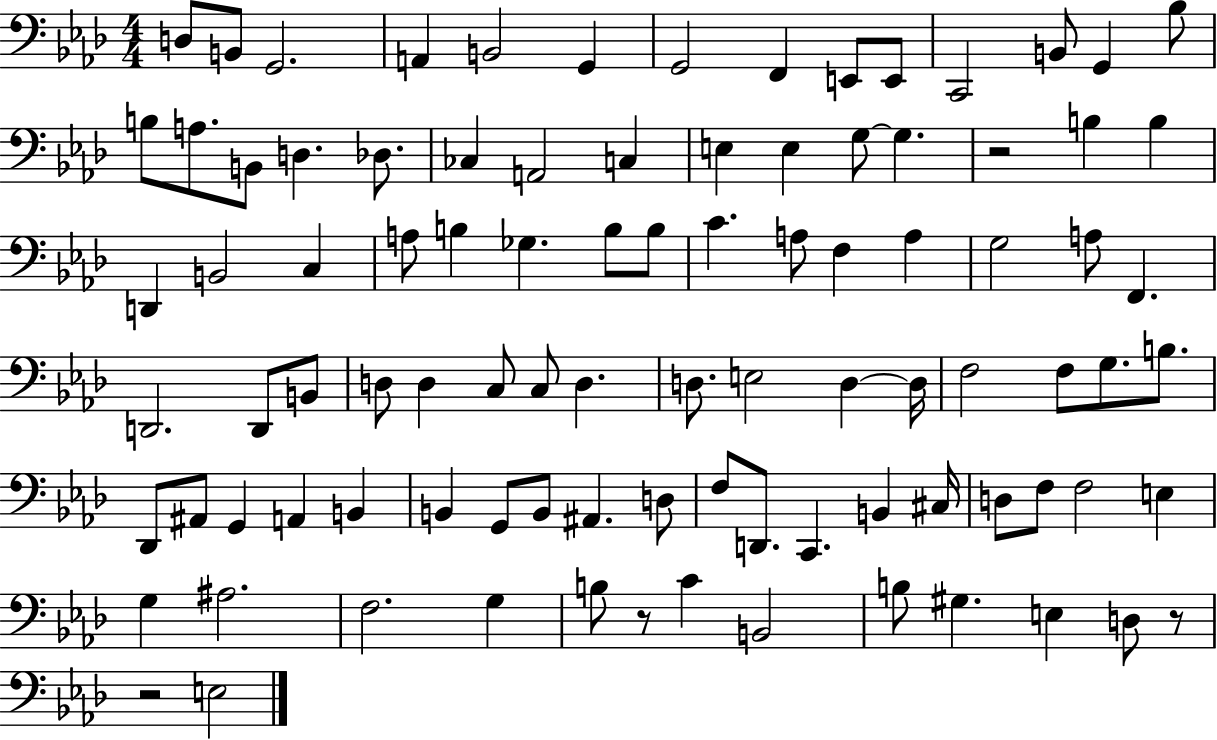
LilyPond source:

{
  \clef bass
  \numericTimeSignature
  \time 4/4
  \key aes \major
  d8 b,8 g,2. | a,4 b,2 g,4 | g,2 f,4 e,8 e,8 | c,2 b,8 g,4 bes8 | \break b8 a8. b,8 d4. des8. | ces4 a,2 c4 | e4 e4 g8~ g4. | r2 b4 b4 | \break d,4 b,2 c4 | a8 b4 ges4. b8 b8 | c'4. a8 f4 a4 | g2 a8 f,4. | \break d,2. d,8 b,8 | d8 d4 c8 c8 d4. | d8. e2 d4~ d16 | f2 f8 g8. b8. | \break des,8 ais,8 g,4 a,4 b,4 | b,4 g,8 b,8 ais,4. d8 | f8 d,8. c,4. b,4 cis16 | d8 f8 f2 e4 | \break g4 ais2. | f2. g4 | b8 r8 c'4 b,2 | b8 gis4. e4 d8 r8 | \break r2 e2 | \bar "|."
}